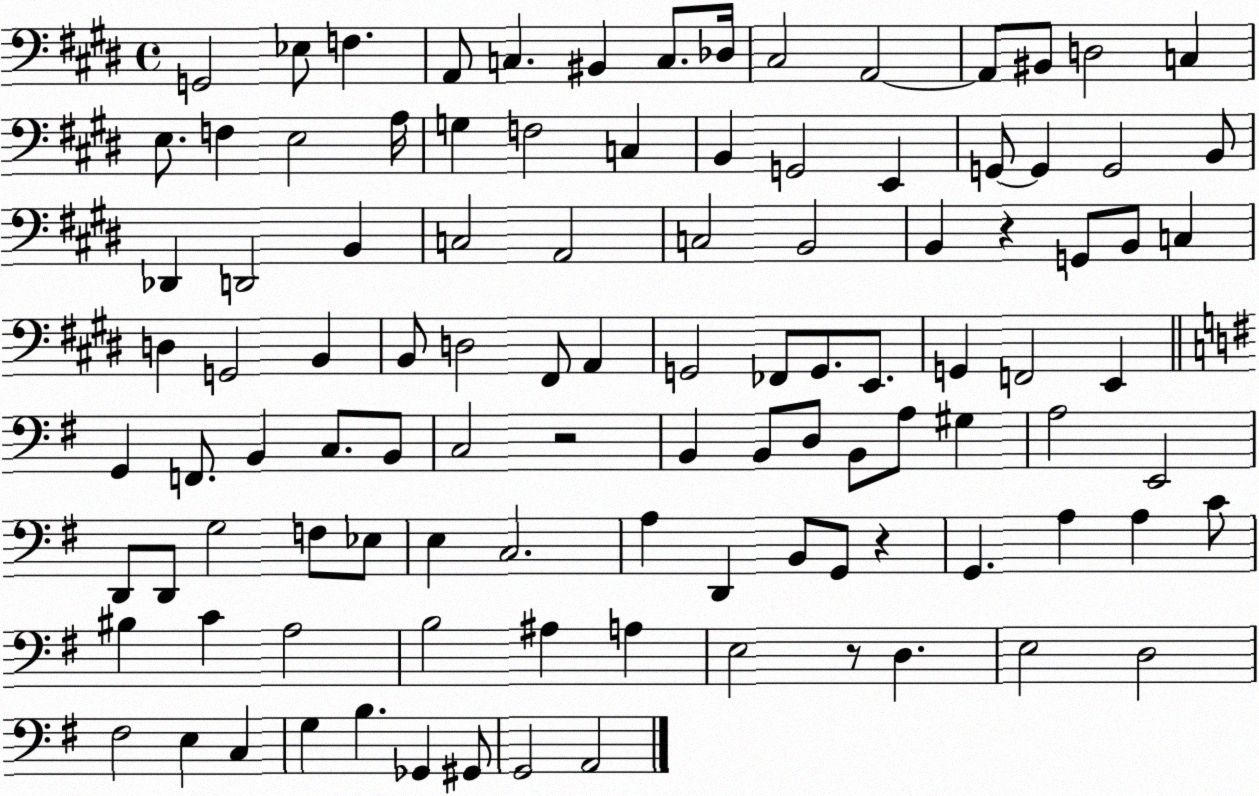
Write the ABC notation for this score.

X:1
T:
M:C
L:1/8
K:E clef=bass
=G,,4 _E, =F,3 | A,, =C,3 ^B,,2 =C,3/2 _D,/2 | C,4 A,,4- | A,, ^B,, =D,4 =C,2 |
E,3/2 =F,2 E,4 A,/2 | =G,2 =F,4 =C,2 | B,,2 =G,,4 E,,2 | =G,,- =G,,2 =G,,4 B,, |
_D,,2 =D,,4 B,,2 | =C,4 A,,4 | =C,4 B,,4 | B,,2 z2 =G,, B,, =C,2 |
=D,2 =G,,4 B,,2 | B,, =D,4 F,, A,,2 | =G,,4 _F,, =G,,3/2 E,,3/2 | =G,,2 =F,,4 E,,2 ||
K:G clef=bass
G,,2 =F,,3/2 B,,2 C,3/2 B,, | C,4 z4 | B,,2 B,, D, B,, A, ^G,2 | A,4 E,,4 |
D,, D,, G,4 =F, _E, | E,2 C,6 | A,2 D,,2 B,, G,, z2 | G,,3 A,2 A,2 C |
^B,2 C2 A,4 | B,4 ^A,2 =A,2 | E,4 z D,3 | E,4 D,4 |
F,4 E,2 C,2 | G,2 B,3 _G,,2 ^G,, | G,,4 A,,4 |]